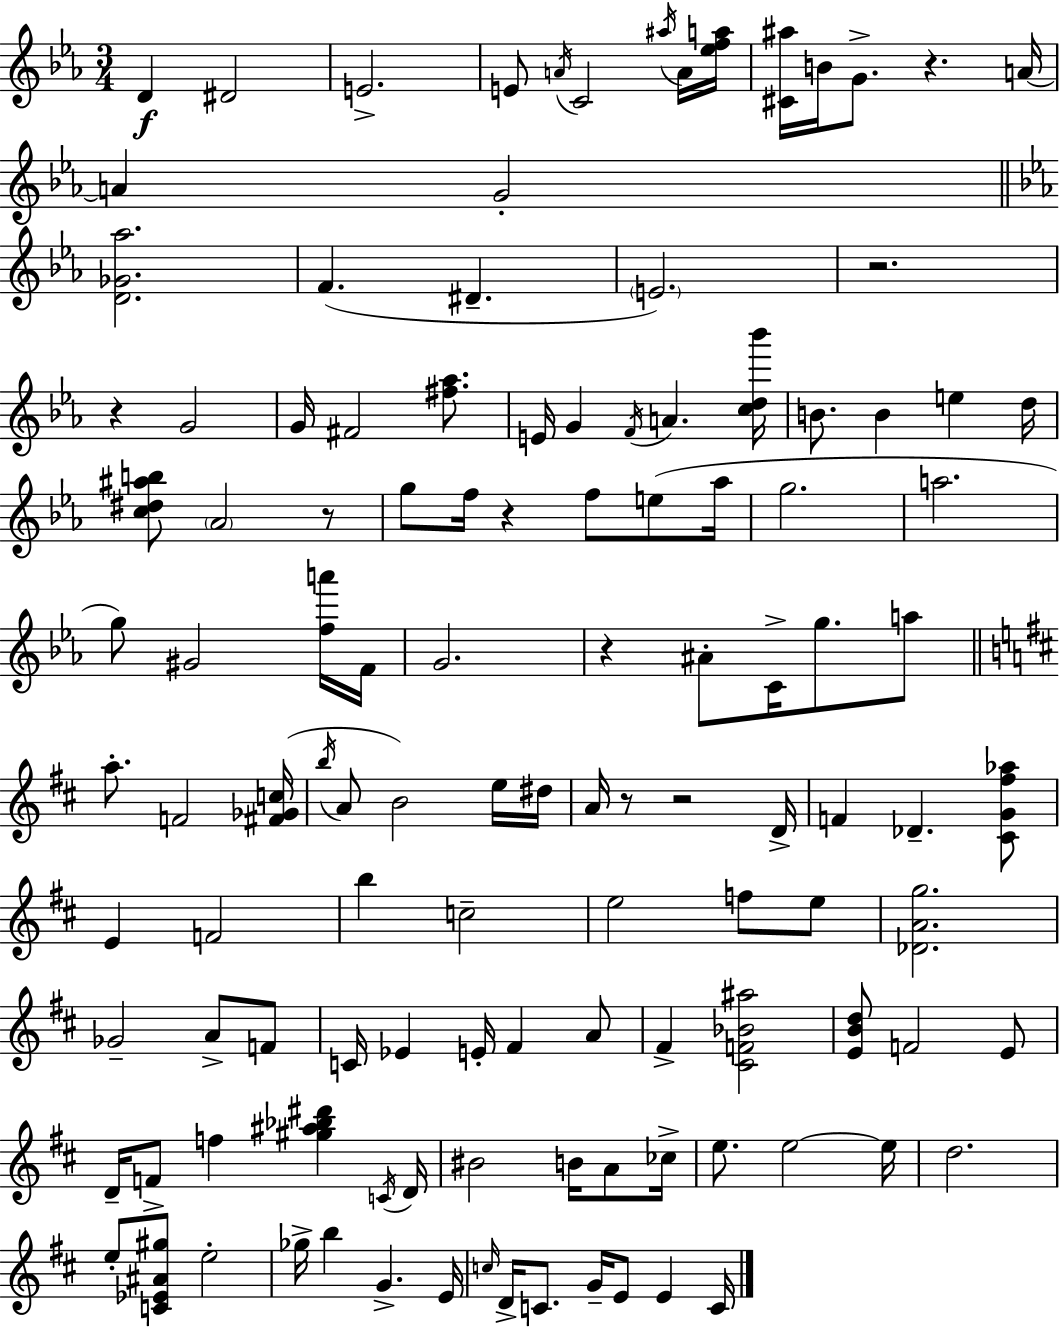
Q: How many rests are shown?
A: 8